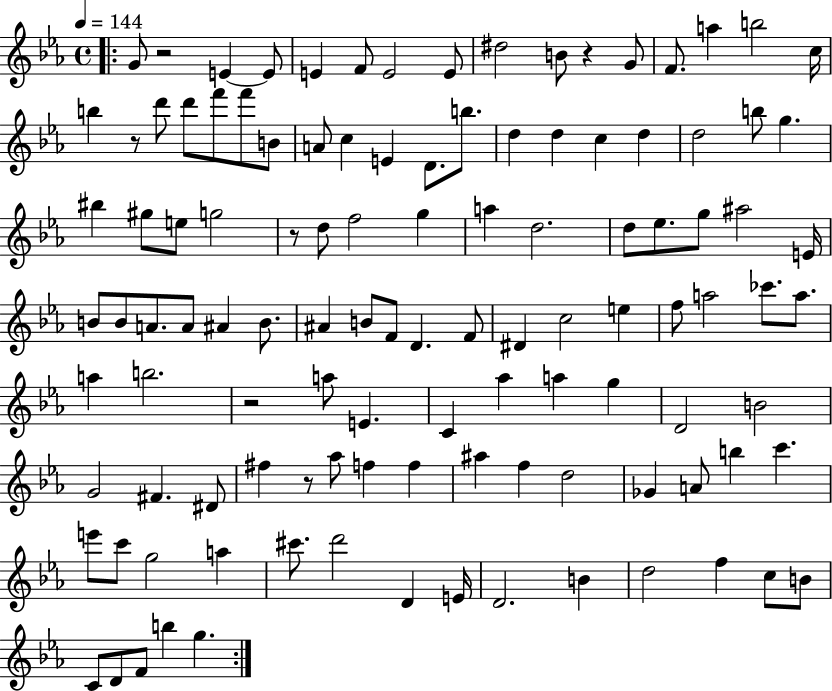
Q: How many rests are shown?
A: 6